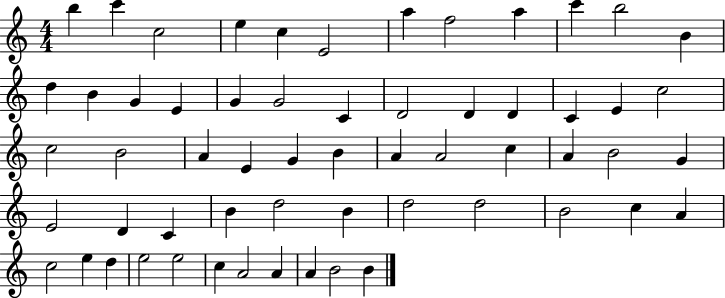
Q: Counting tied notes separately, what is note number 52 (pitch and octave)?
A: E5